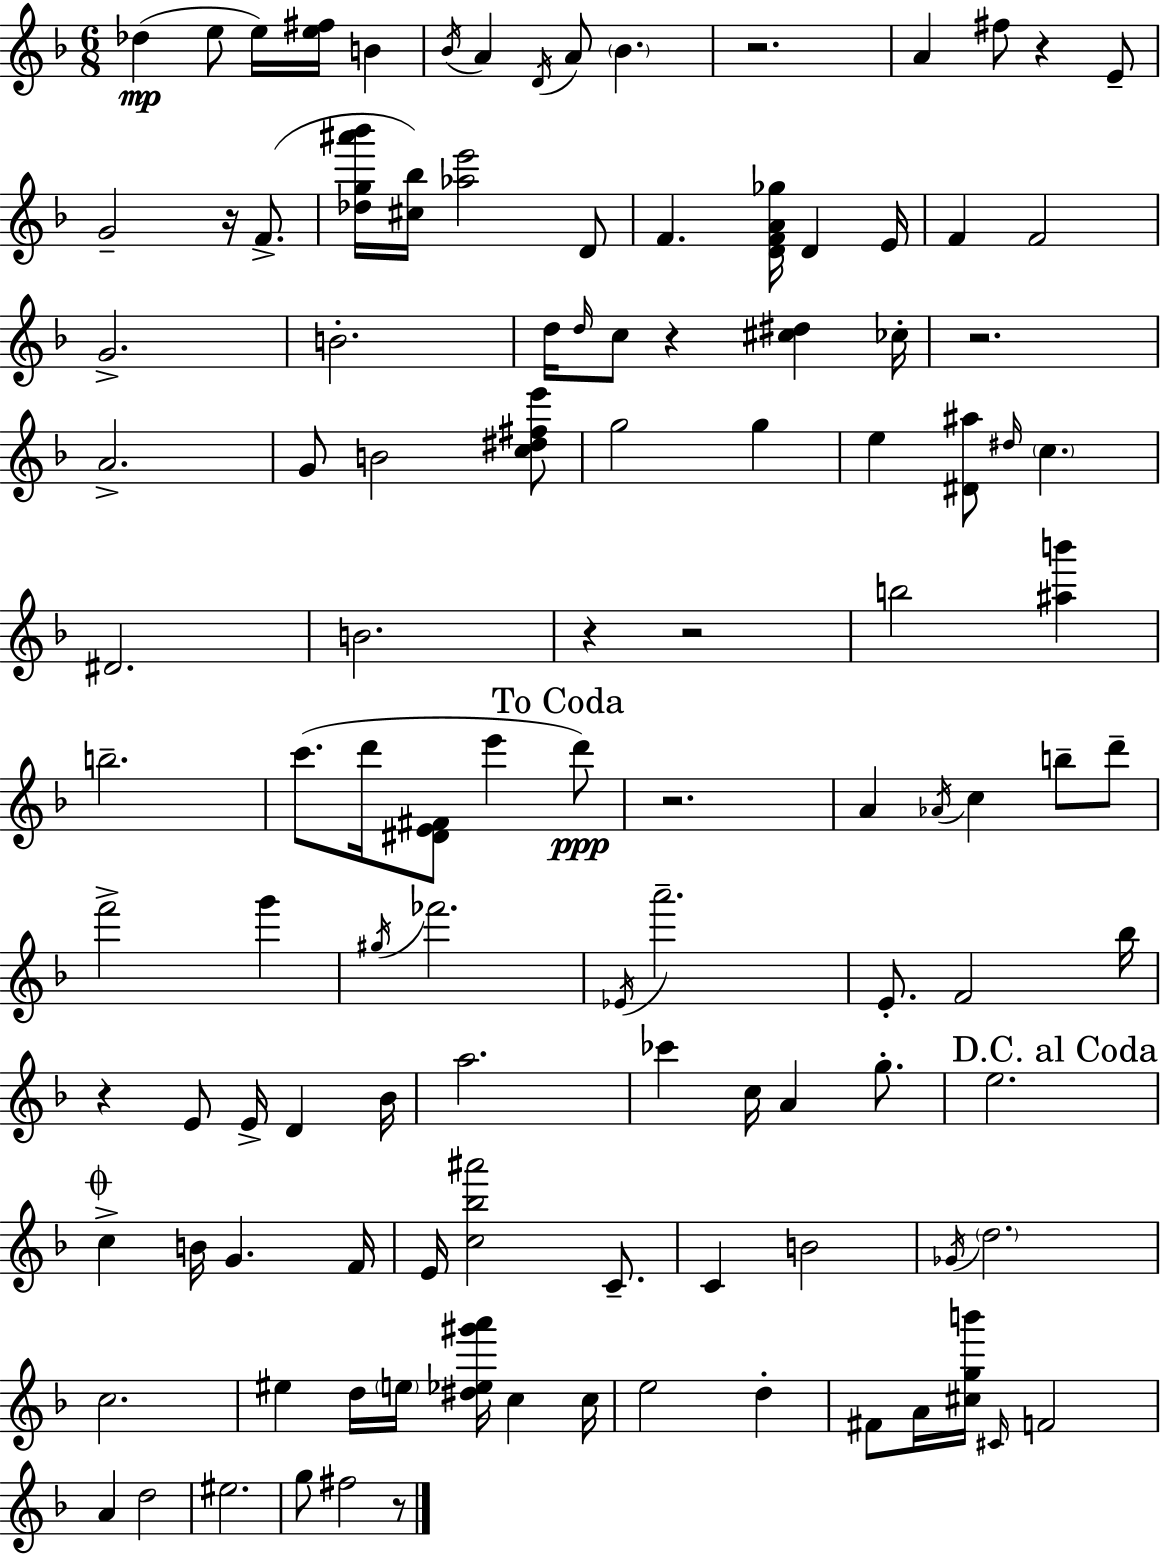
{
  \clef treble
  \numericTimeSignature
  \time 6/8
  \key d \minor
  des''4(\mp e''8 e''16) <e'' fis''>16 b'4 | \acciaccatura { bes'16 } a'4 \acciaccatura { d'16 } a'8 \parenthesize bes'4. | r2. | a'4 fis''8 r4 e'8-- | \break g'2-- r16 f'8.->( | <des'' g'' ais''' bes'''>16 <cis'' bes''>16) <aes'' e'''>2 d'8 | f'4. <d' f' a' ges''>16 d'4 e'16 | f'4 f'2 | \break g'2.-> | b'2.-. | d''16 \grace { d''16 } c''8 r4 <cis'' dis''>4 ces''16-. | r2. | \break a'2.-> | g'8 b'2 <c'' dis'' fis'' e'''>8 | g''2 g''4 | e''4 <dis' ais''>8 \grace { dis''16 } \parenthesize c''4. | \break dis'2. | b'2. | r4 r2 | b''2 <ais'' b'''>4 | \break b''2.-- | c'''8.( d'''16 <dis' e' fis'>8 e'''4 d'''8\ppp) | \once \override Score.RehearsalMark.break-visibility = #begin-of-line-invisible \once \override Score.RehearsalMark.self-alignment-X = #RIGHT \mark "To Coda" r2. | a'4 \acciaccatura { aes'16 } c''4 b''8-- d'''8-- | \break f'''2-> g'''4 | \acciaccatura { gis''16 } fes'''2. | \acciaccatura { ees'16 } a'''2.-- | e'8.-. f'2 bes''16 | \break r4 e'8 e'16-> d'4 bes'16 | a''2. | ces'''4 c''16 a'4 g''8.-. | e''2. | \break \once \override Score.RehearsalMark.break-visibility = #begin-of-line-invisible \once \override Score.RehearsalMark.self-alignment-X = #RIGHT \mark "D.C. al Coda" <>^\markup { \musicglyph "scripts.coda" } c''4-> b'16 g'4. f'16 | e'16 <c'' bes'' ais'''>2 c'8.-- | c'4 b'2 | \acciaccatura { ges'16 } \parenthesize d''2. | \break c''2. | eis''4 d''16 \parenthesize e''16 <dis'' ees'' gis''' a'''>16 c''4 c''16 | e''2 d''4-. | fis'8 a'16 <cis'' g'' b'''>16 \grace { cis'16 } f'2 | \break a'4 d''2 | eis''2. | g''8 fis''2 r8 | \bar "|."
}